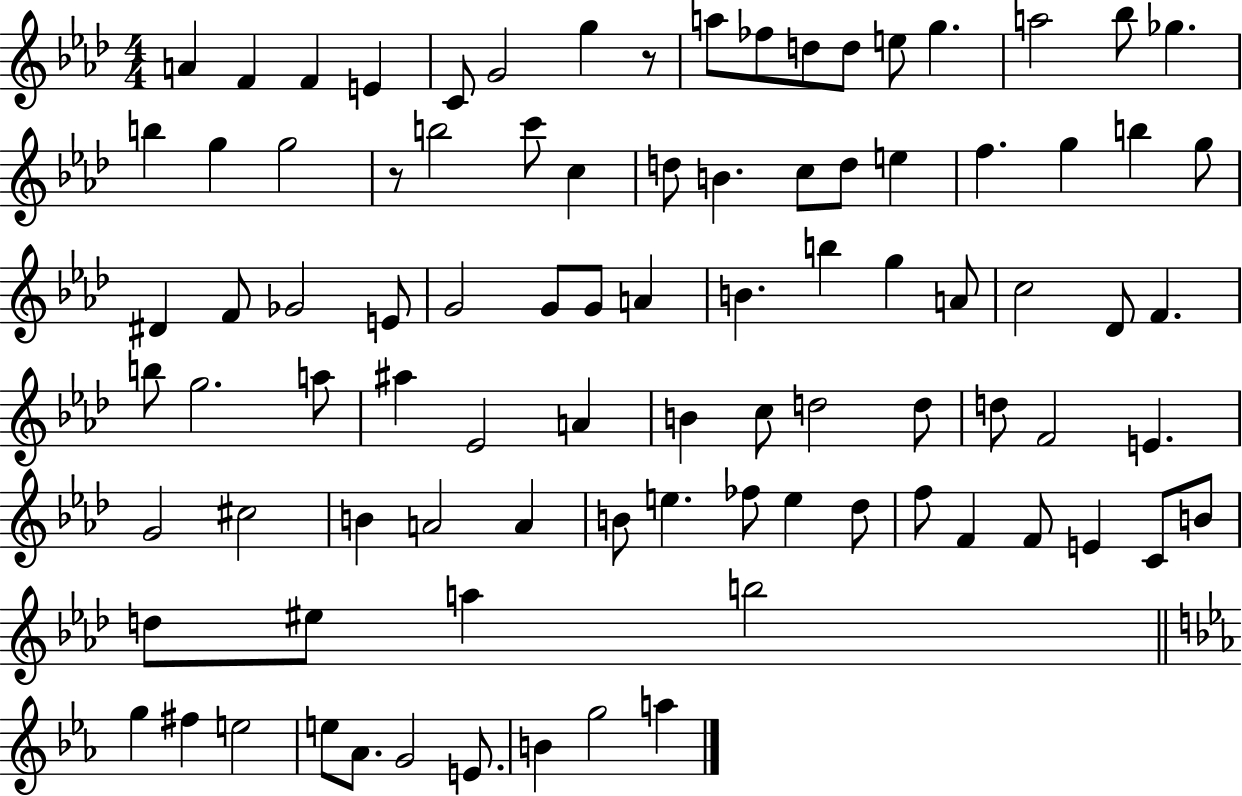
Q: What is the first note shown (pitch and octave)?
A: A4